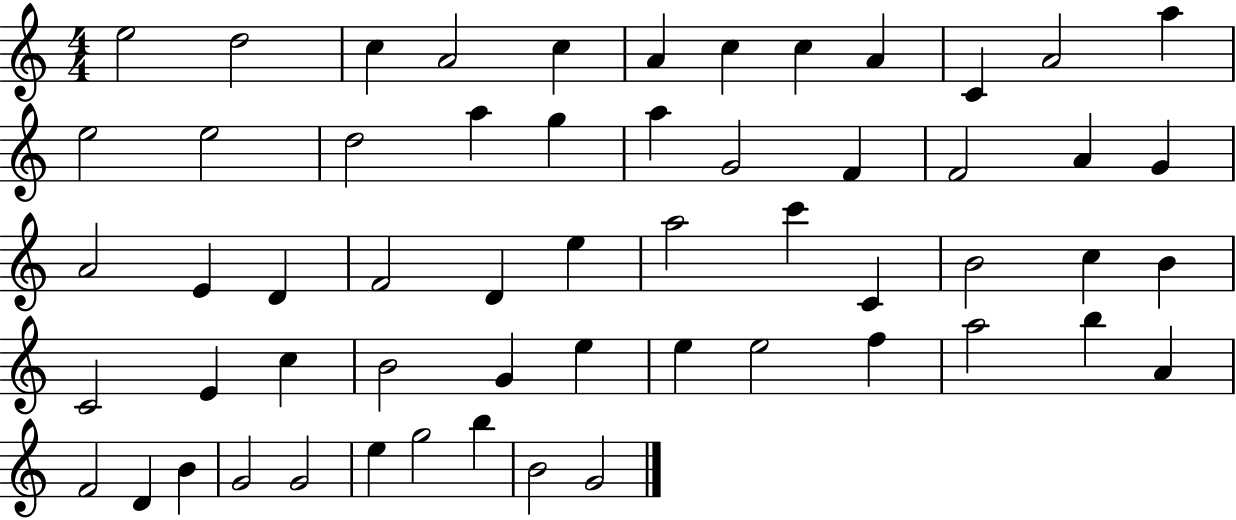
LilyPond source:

{
  \clef treble
  \numericTimeSignature
  \time 4/4
  \key c \major
  e''2 d''2 | c''4 a'2 c''4 | a'4 c''4 c''4 a'4 | c'4 a'2 a''4 | \break e''2 e''2 | d''2 a''4 g''4 | a''4 g'2 f'4 | f'2 a'4 g'4 | \break a'2 e'4 d'4 | f'2 d'4 e''4 | a''2 c'''4 c'4 | b'2 c''4 b'4 | \break c'2 e'4 c''4 | b'2 g'4 e''4 | e''4 e''2 f''4 | a''2 b''4 a'4 | \break f'2 d'4 b'4 | g'2 g'2 | e''4 g''2 b''4 | b'2 g'2 | \break \bar "|."
}